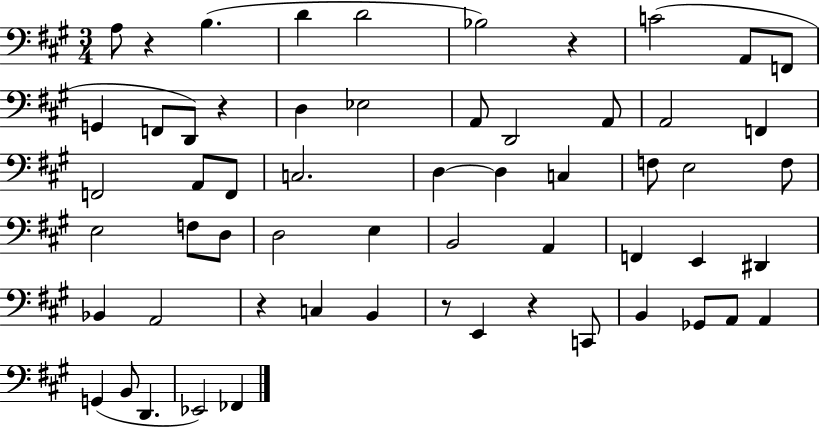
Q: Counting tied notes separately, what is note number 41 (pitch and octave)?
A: C3